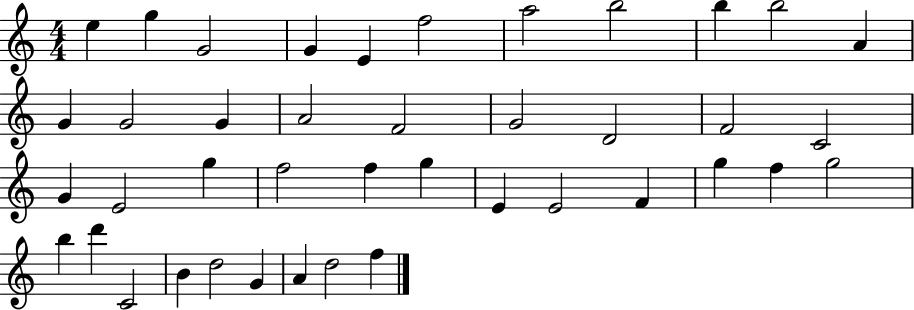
E5/q G5/q G4/h G4/q E4/q F5/h A5/h B5/h B5/q B5/h A4/q G4/q G4/h G4/q A4/h F4/h G4/h D4/h F4/h C4/h G4/q E4/h G5/q F5/h F5/q G5/q E4/q E4/h F4/q G5/q F5/q G5/h B5/q D6/q C4/h B4/q D5/h G4/q A4/q D5/h F5/q